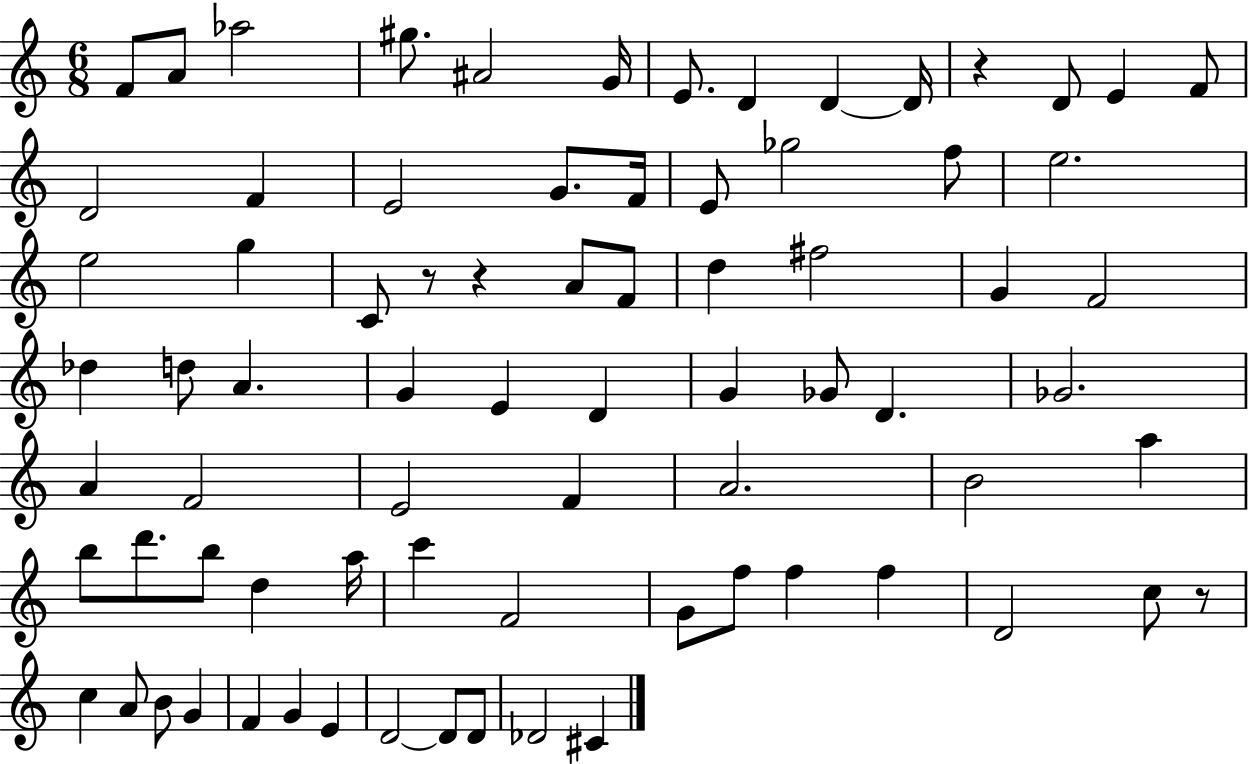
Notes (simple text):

F4/e A4/e Ab5/h G#5/e. A#4/h G4/s E4/e. D4/q D4/q D4/s R/q D4/e E4/q F4/e D4/h F4/q E4/h G4/e. F4/s E4/e Gb5/h F5/e E5/h. E5/h G5/q C4/e R/e R/q A4/e F4/e D5/q F#5/h G4/q F4/h Db5/q D5/e A4/q. G4/q E4/q D4/q G4/q Gb4/e D4/q. Gb4/h. A4/q F4/h E4/h F4/q A4/h. B4/h A5/q B5/e D6/e. B5/e D5/q A5/s C6/q F4/h G4/e F5/e F5/q F5/q D4/h C5/e R/e C5/q A4/e B4/e G4/q F4/q G4/q E4/q D4/h D4/e D4/e Db4/h C#4/q